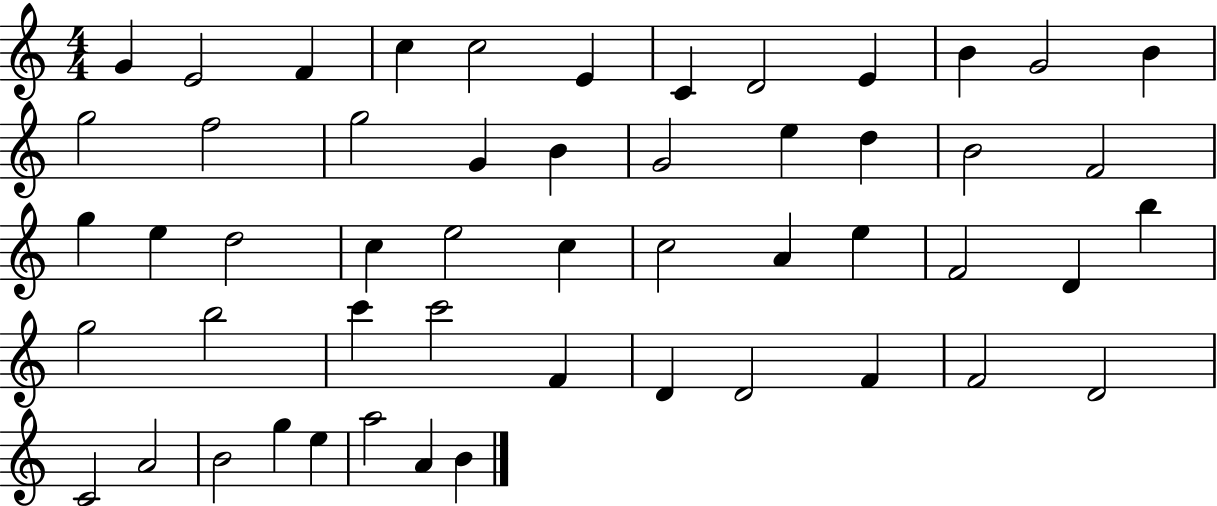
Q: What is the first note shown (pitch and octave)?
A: G4